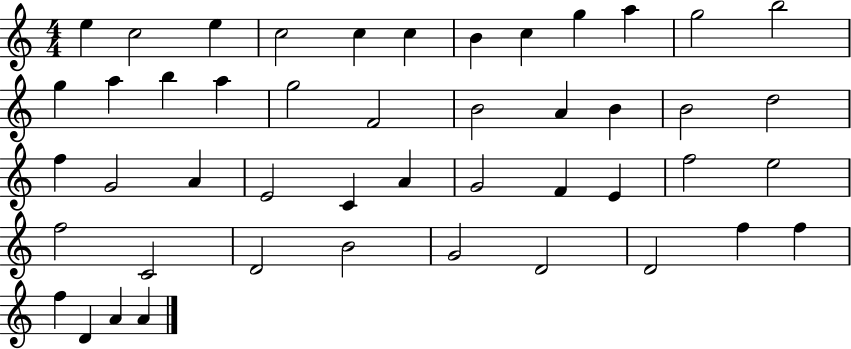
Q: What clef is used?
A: treble